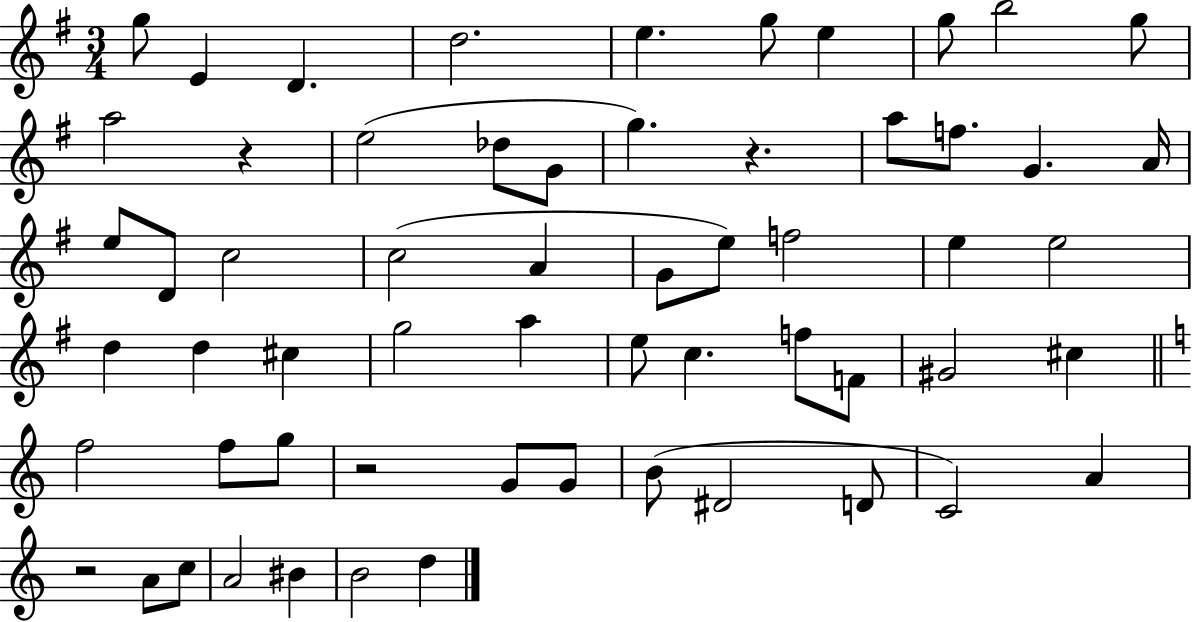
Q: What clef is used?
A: treble